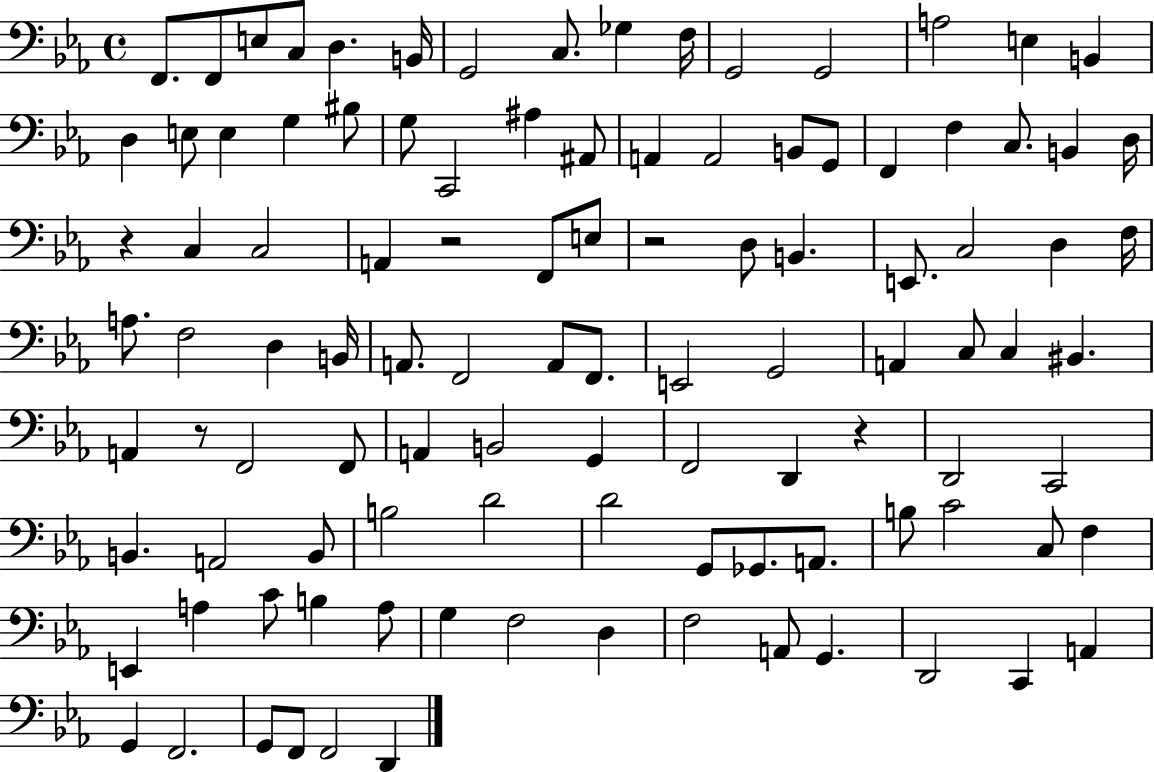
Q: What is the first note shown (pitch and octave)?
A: F2